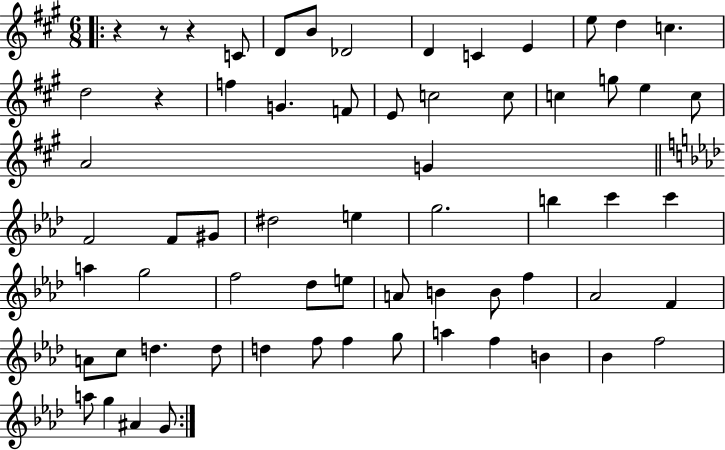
{
  \clef treble
  \numericTimeSignature
  \time 6/8
  \key a \major
  \repeat volta 2 { \bar ".|:" r4 r8 r4 c'8 | d'8 b'8 des'2 | d'4 c'4 e'4 | e''8 d''4 c''4. | \break d''2 r4 | f''4 g'4. f'8 | e'8 c''2 c''8 | c''4 g''8 e''4 c''8 | \break a'2 g'4 | \bar "||" \break \key f \minor f'2 f'8 gis'8 | dis''2 e''4 | g''2. | b''4 c'''4 c'''4 | \break a''4 g''2 | f''2 des''8 e''8 | a'8 b'4 b'8 f''4 | aes'2 f'4 | \break a'8 c''8 d''4. d''8 | d''4 f''8 f''4 g''8 | a''4 f''4 b'4 | bes'4 f''2 | \break a''8 g''4 ais'4 g'8 | }
}